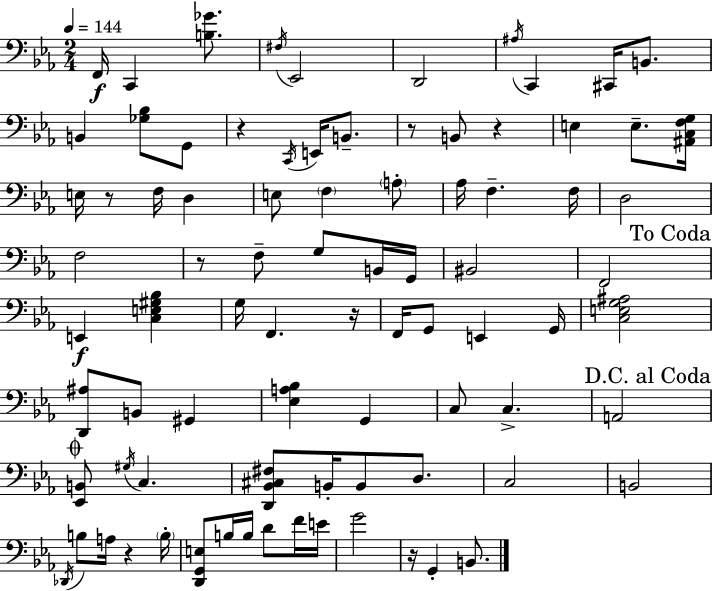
X:1
T:
M:2/4
L:1/8
Q:1/4=144
K:Cm clef=bass
!f!F,,/2 C,,2 [=B,_G]3/2 | {/^F,/2} E,,4 | D,,4 | {/^A,/2} C,,2 ^C,,/2 =B,,3/2 |
=B,,2 [_G,_B,] =G,, | z2 {/C,,/2} =E,,/2 !tenuto!=B,,3/2 | z =B,, z2 | =E,2 !tenuto!=E,3/2 [^A,,C,F,G,]/2 |
=E,/2 z F,/2 D,2 | =E, F,2 .=A, | A,/2 !tenuto!F,3 F,/2 | D,4 |
F,4 | z !tenuto!F, G, =B,,/2 G,,/2 | ^B,,4 | F,,4 "^To Coda"|
!f!=E,,2 [C,=E,^G,B,]2 | G,/2 F,,3 z/2 | F,,/2 G,, =E,,2 G,,/2 | [C,=E,G,^A,]4 |
[D,,^A,] =B,, ^G,,2 | [E,=A,B,]2 G,,2 | C, !accent!C,3 | =A,,4 "^D.C. al Coda"|
!coda![E,,=B,,] {/^G,/2} C,3 | [D,,B,,^C,^F,] .=B,,/2 =B,, D,3/2 | C,4 | =B,,4 |
{/_D,,/2} =B, =A,/2 z2 .=B,/2 | [D,,G,,=E,] =B,/2 =B,/2 D F/2 =E/2 | G4 | z/2 .G,,2 =B,,3/2 |]